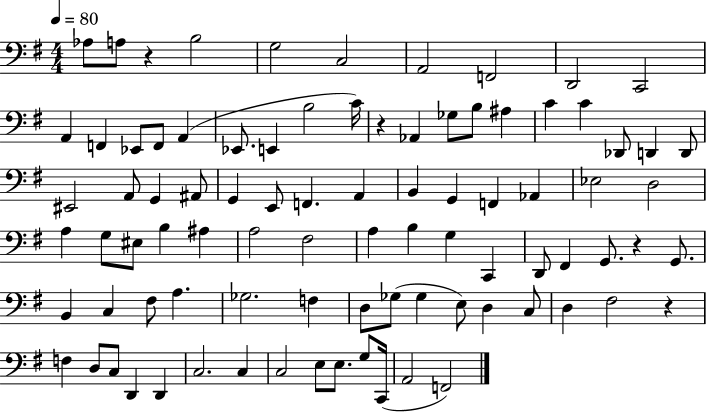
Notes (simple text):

Ab3/e A3/e R/q B3/h G3/h C3/h A2/h F2/h D2/h C2/h A2/q F2/q Eb2/e F2/e A2/q Eb2/e. E2/q B3/h C4/s R/q Ab2/q Gb3/e B3/e A#3/q C4/q C4/q Db2/e D2/q D2/e E#2/h A2/e G2/q A#2/e G2/q E2/e F2/q. A2/q B2/q G2/q F2/q Ab2/q Eb3/h D3/h A3/q G3/e E#3/e B3/q A#3/q A3/h F#3/h A3/q B3/q G3/q C2/q D2/e F#2/q G2/e. R/q G2/e. B2/q C3/q F#3/e A3/q. Gb3/h. F3/q D3/e Gb3/e Gb3/q E3/e D3/q C3/e D3/q F#3/h R/q F3/q D3/e C3/e D2/q D2/q C3/h. C3/q C3/h E3/e E3/e. G3/e C2/s A2/h F2/h